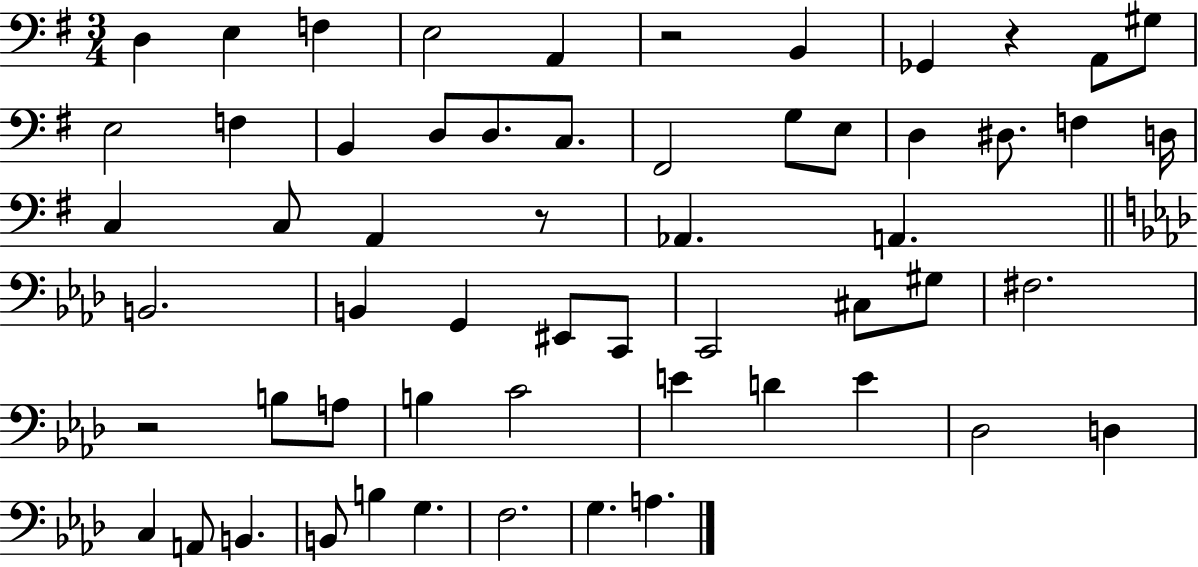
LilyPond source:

{
  \clef bass
  \numericTimeSignature
  \time 3/4
  \key g \major
  d4 e4 f4 | e2 a,4 | r2 b,4 | ges,4 r4 a,8 gis8 | \break e2 f4 | b,4 d8 d8. c8. | fis,2 g8 e8 | d4 dis8. f4 d16 | \break c4 c8 a,4 r8 | aes,4. a,4. | \bar "||" \break \key aes \major b,2. | b,4 g,4 eis,8 c,8 | c,2 cis8 gis8 | fis2. | \break r2 b8 a8 | b4 c'2 | e'4 d'4 e'4 | des2 d4 | \break c4 a,8 b,4. | b,8 b4 g4. | f2. | g4. a4. | \break \bar "|."
}